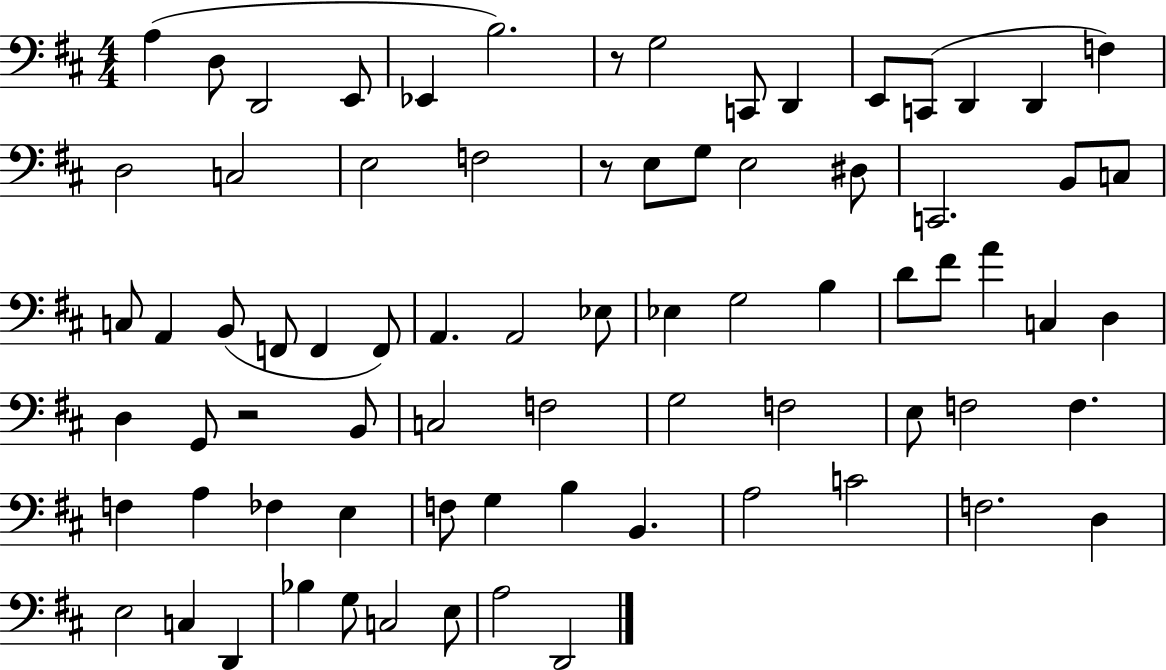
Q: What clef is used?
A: bass